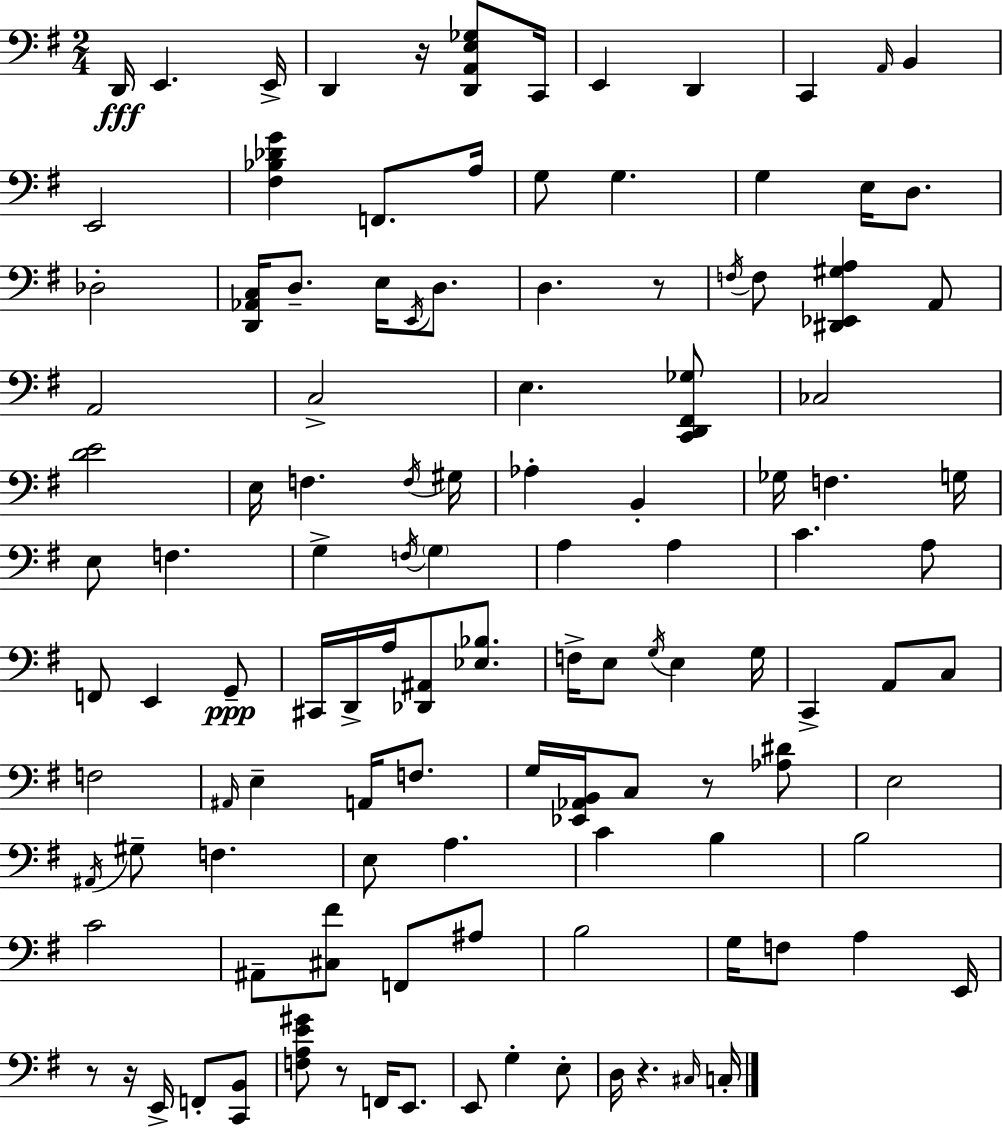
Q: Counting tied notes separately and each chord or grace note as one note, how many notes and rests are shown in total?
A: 118